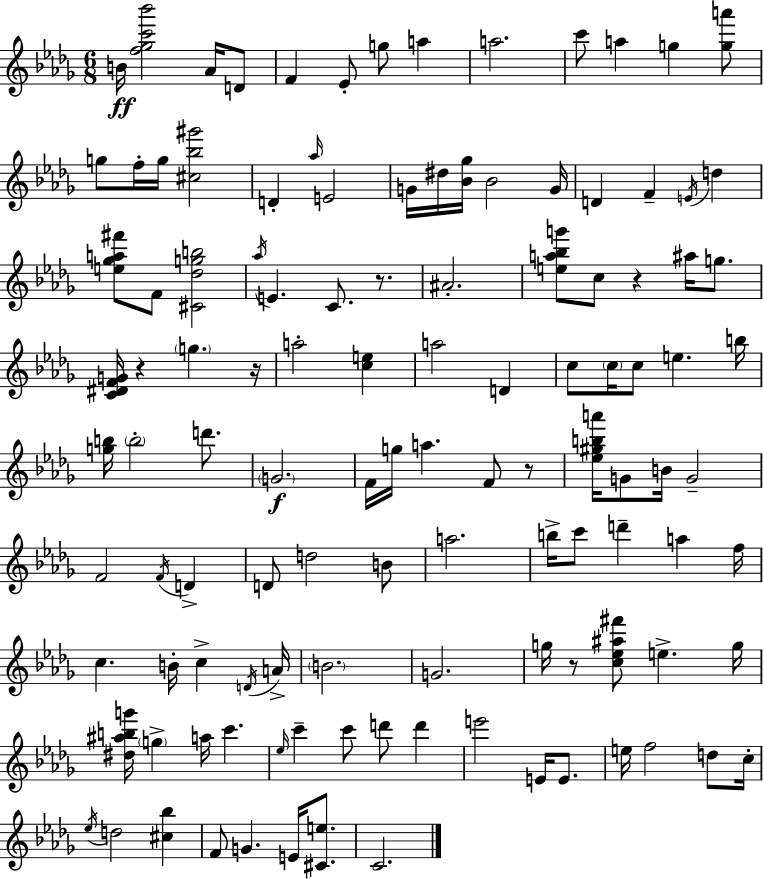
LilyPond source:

{
  \clef treble
  \numericTimeSignature
  \time 6/8
  \key bes \minor
  b'16\ff <f'' ges'' c''' bes'''>2 aes'16 d'8 | f'4 ees'8-. g''8 a''4 | a''2. | c'''8 a''4 g''4 <g'' a'''>8 | \break g''8 f''16-. g''16 <cis'' bes'' gis'''>2 | d'4-. \grace { aes''16 } e'2 | g'16 dis''16 <bes' ges''>16 bes'2 g'16 | d'4 f'4-- \acciaccatura { e'16 } d''4 | \break <e'' ges'' a'' fis'''>8 f'8 <cis' des'' g'' b''>2 | \acciaccatura { aes''16 } e'4. c'8. r8. | ais'2.-. | <e'' a'' bes'' g'''>8 c''8 r4 ais''16 g''8. | \break <c' dis' f' g'>16 r4 \parenthesize g''4. r16 | a''2-. <c'' e''>4 | a''2 d'4 | c''8 \parenthesize c''16 c''8 e''4. b''16 | \break <g'' b''>16 \parenthesize b''2-. d'''8. | \parenthesize g'2.\f | f'16 g''16 a''4. f'8 r8 | <ees'' gis'' b'' a'''>16 g'8 b'16 g'2-- | \break f'2 \acciaccatura { f'16 } d'4-> | d'8 d''2 b'8 | a''2. | b''16-> c'''8 d'''4-- a''4 f''16 | \break c''4. b'16-. c''4-> \acciaccatura { d'16 } a'16-> | \parenthesize b'2. | g'2. | g''16 r8 <c'' ees'' ais'' fis'''>8 e''4.-> g''16 | \break <dis'' ais'' b'' g'''>16 \parenthesize g''4-> a''16 c'''4. | \grace { ees''16 } c'''4-- c'''8 d'''8 d'''4 | e'''2 e'16 e'8. | e''16 f''2 d''8 c''16-. | \break \acciaccatura { ees''16 } d''2 <cis'' bes''>4 | f'8 g'4. e'16 <cis' e''>8. | c'2. | \bar "|."
}